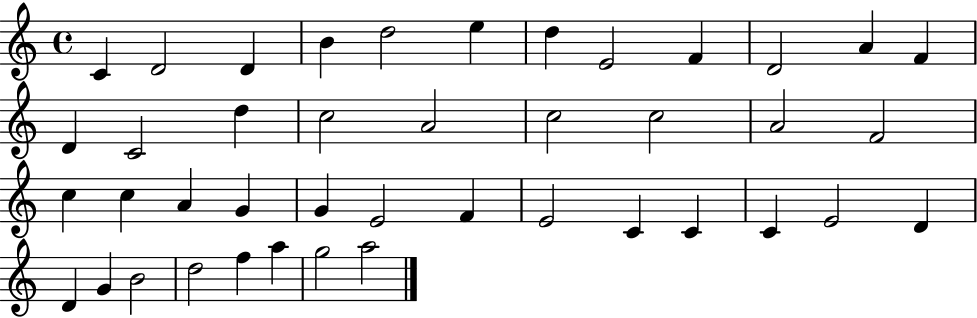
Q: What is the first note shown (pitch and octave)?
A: C4